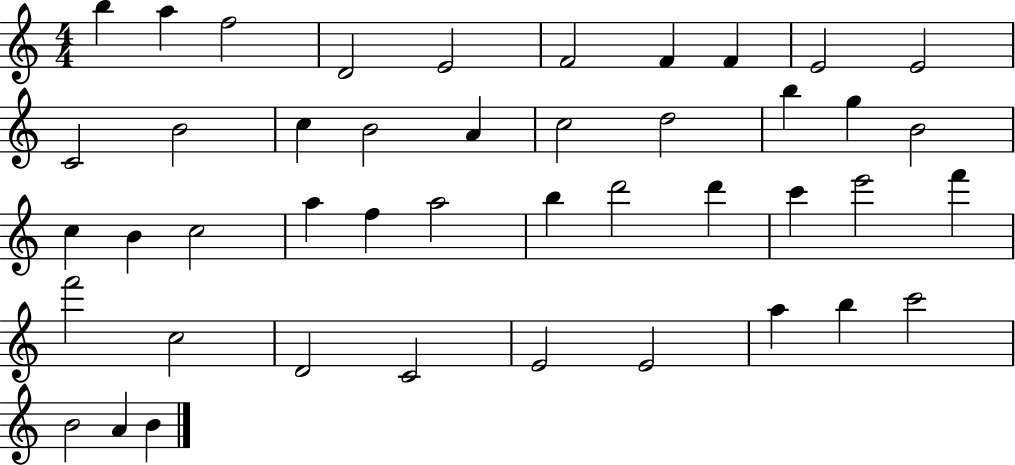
X:1
T:
M:4/4
L:1/8
K:C
b2 a2 f4 | D4 E4 | F4 F2 F2 | E4 E4 |
C4 B4 | c2 B4 A2 | c4 d4 | b2 g2 B4 |
c2 B2 c4 | a2 f2 a4 | b2 d'4 d'2 | c'2 e'4 f'2 |
f'4 c4 | D4 C4 | E4 E4 | a2 b2 c'4 |
B4 A2 B2 |]